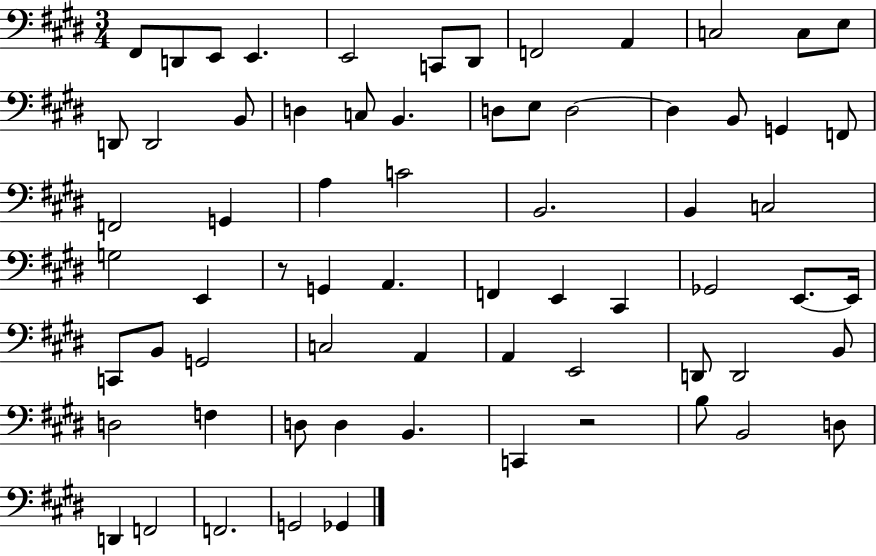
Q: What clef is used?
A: bass